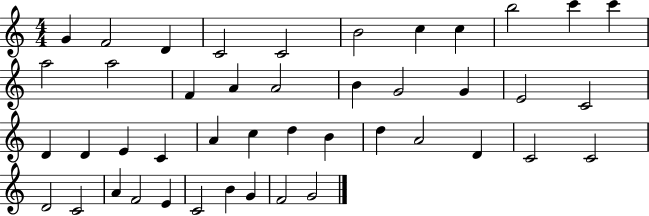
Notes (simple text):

G4/q F4/h D4/q C4/h C4/h B4/h C5/q C5/q B5/h C6/q C6/q A5/h A5/h F4/q A4/q A4/h B4/q G4/h G4/q E4/h C4/h D4/q D4/q E4/q C4/q A4/q C5/q D5/q B4/q D5/q A4/h D4/q C4/h C4/h D4/h C4/h A4/q F4/h E4/q C4/h B4/q G4/q F4/h G4/h